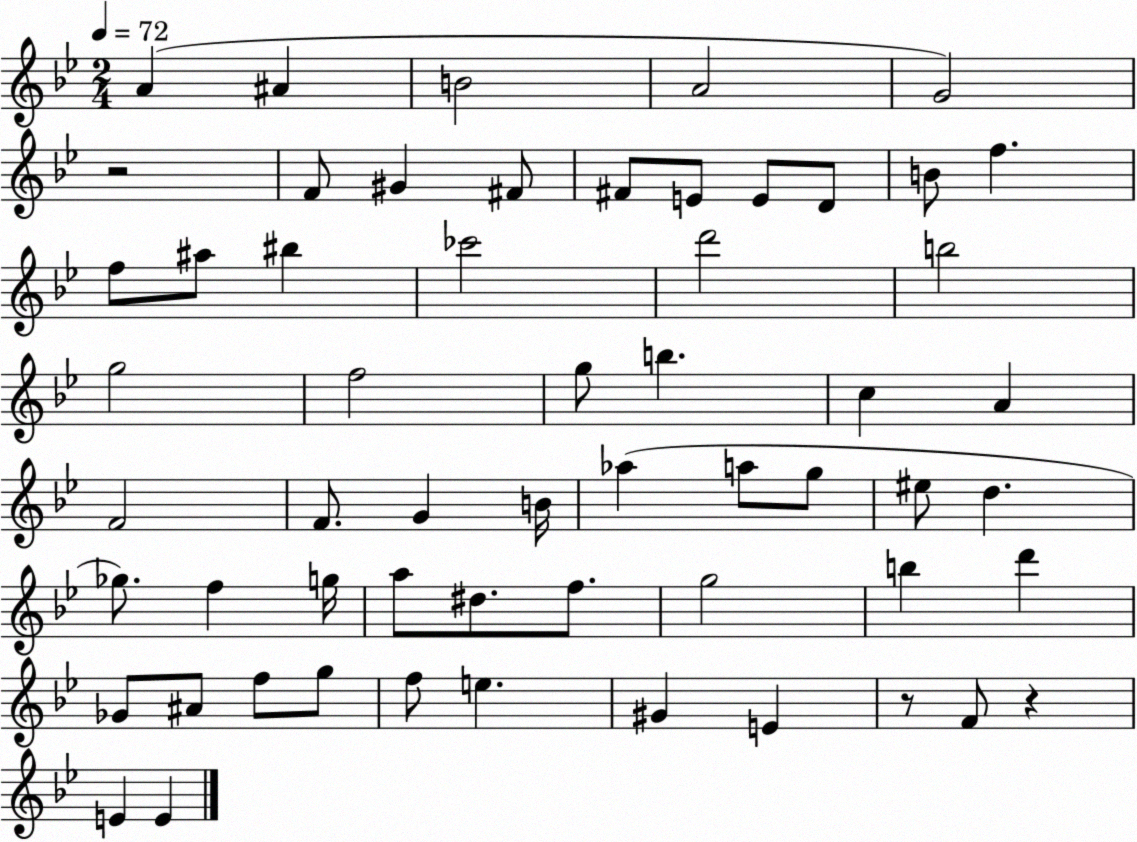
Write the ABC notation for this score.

X:1
T:
M:2/4
L:1/8
Q:1/4=72
K:Bb
(A2 ^A2 | =B4 | A4 | G4) |
z4 | F ^G2 ^F | ^F =E =E D | =B f3 |
f ^a ^b2 | _c'4 | d'4 | =b4 |
g4 | f4 | g =b3 | c2 A2 |
F4 | F3/2 G2 =B/2 | (_a2 =a g | ^e d3 |
_g3/2) f2 =g/2 | a ^d3/2 f3/2 | g4 | =b2 d'2 |
_G ^A f =g | f =e3 | ^G2 =E2 | z F z2 |
=E2 =E2 |]